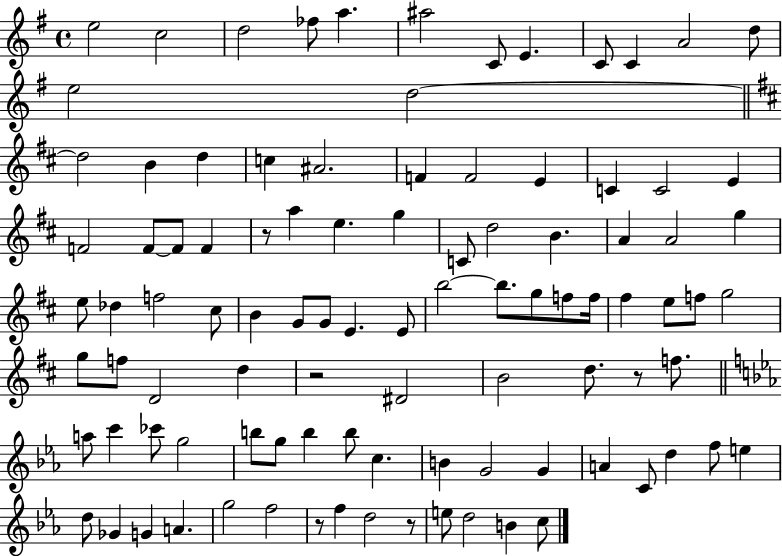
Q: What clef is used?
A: treble